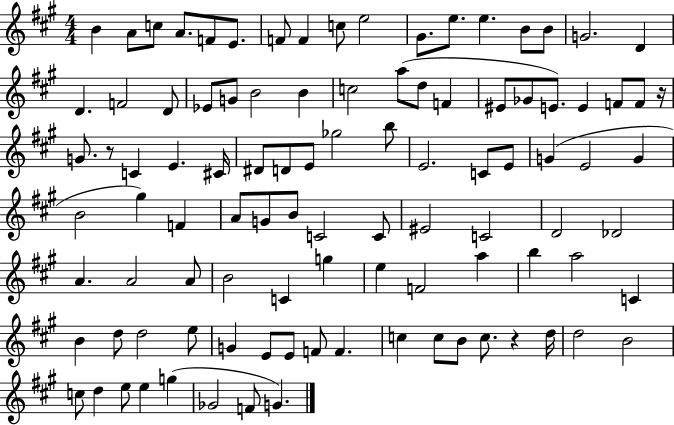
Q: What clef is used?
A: treble